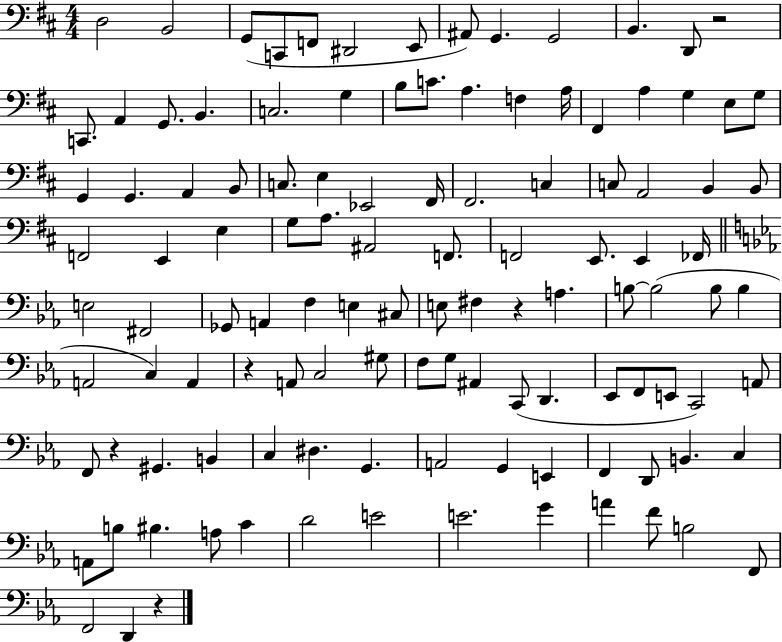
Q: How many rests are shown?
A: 5